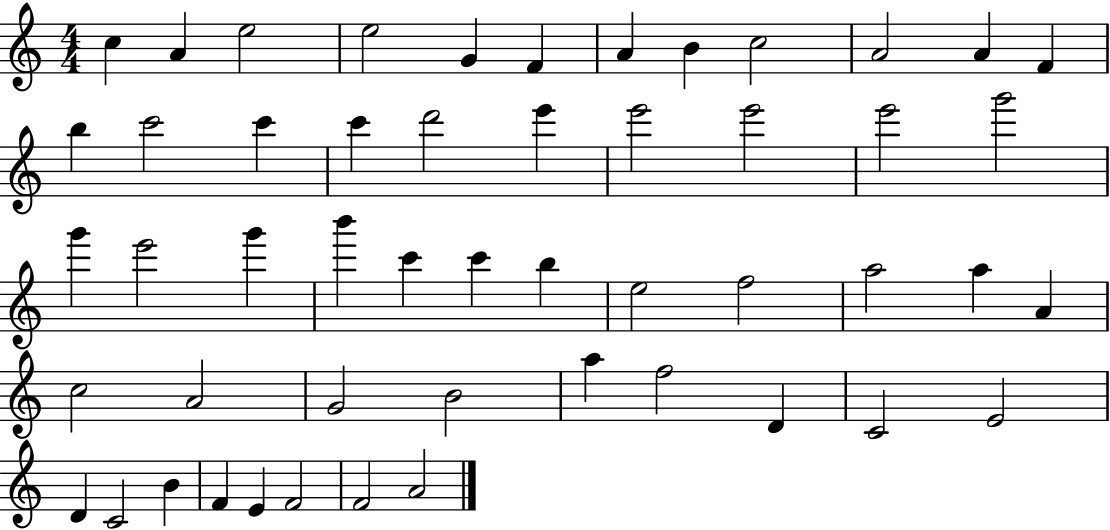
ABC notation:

X:1
T:
M:4/4
L:1/8
K:C
c2 A2 e4 | e4 G2 F2 | A2 B2 c4 | A4 A2 F2 |
b2 c'4 c'2 | c'2 d'4 e'2 | e'4 e'4 | e'4 g'4 |
g'2 e'4 g'2 | b'2 c'2 c'2 b2 | e4 f4 | a4 a2 A2 |
c4 A4 | G4 B4 | a2 f4 D2 | C4 E4 |
D2 C4 B2 | F2 E2 F4 | F4 A4 |]